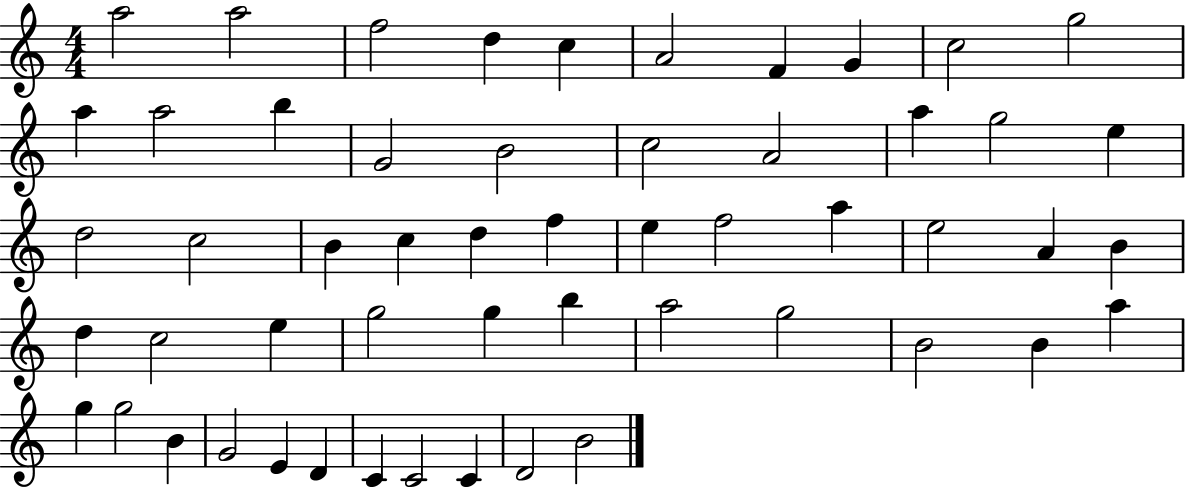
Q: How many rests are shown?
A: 0